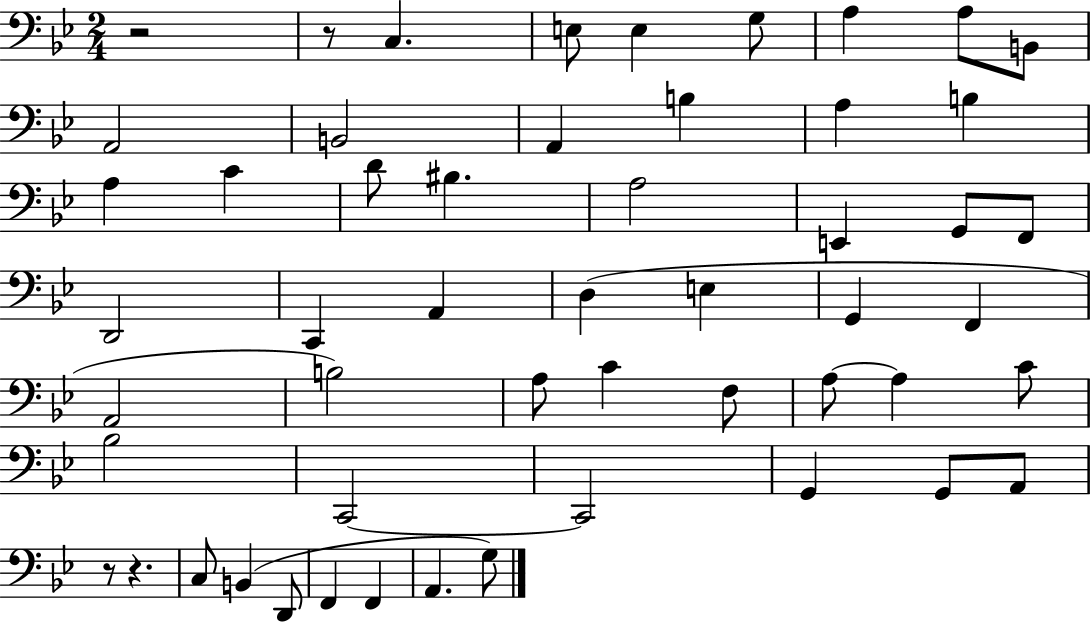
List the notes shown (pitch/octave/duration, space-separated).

R/h R/e C3/q. E3/e E3/q G3/e A3/q A3/e B2/e A2/h B2/h A2/q B3/q A3/q B3/q A3/q C4/q D4/e B#3/q. A3/h E2/q G2/e F2/e D2/h C2/q A2/q D3/q E3/q G2/q F2/q A2/h B3/h A3/e C4/q F3/e A3/e A3/q C4/e Bb3/h C2/h C2/h G2/q G2/e A2/e R/e R/q. C3/e B2/q D2/e F2/q F2/q A2/q. G3/e